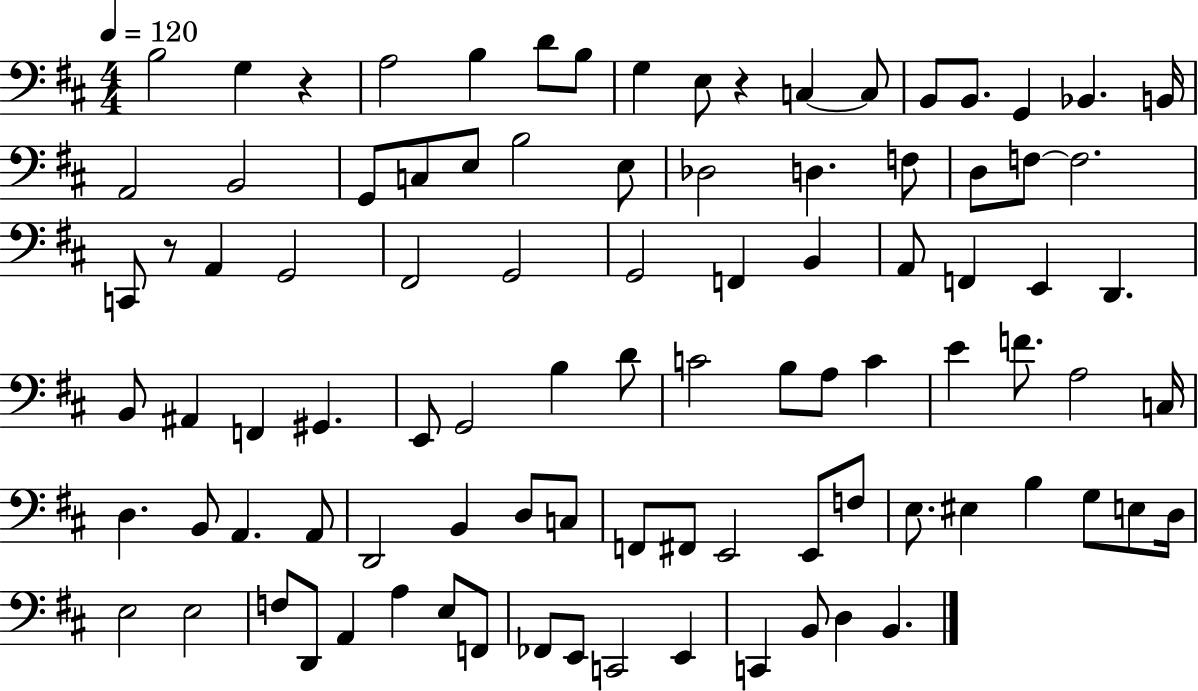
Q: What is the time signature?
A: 4/4